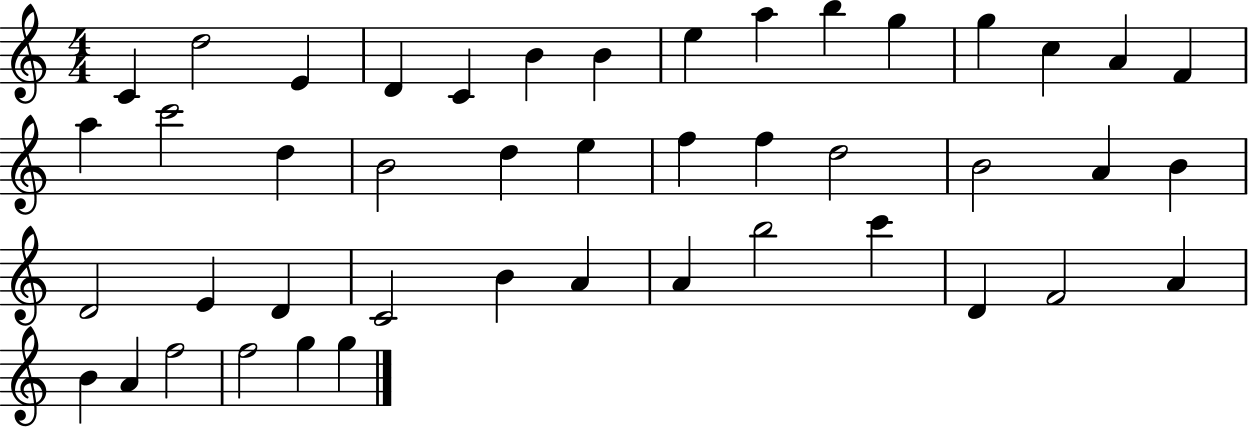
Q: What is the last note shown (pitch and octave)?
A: G5